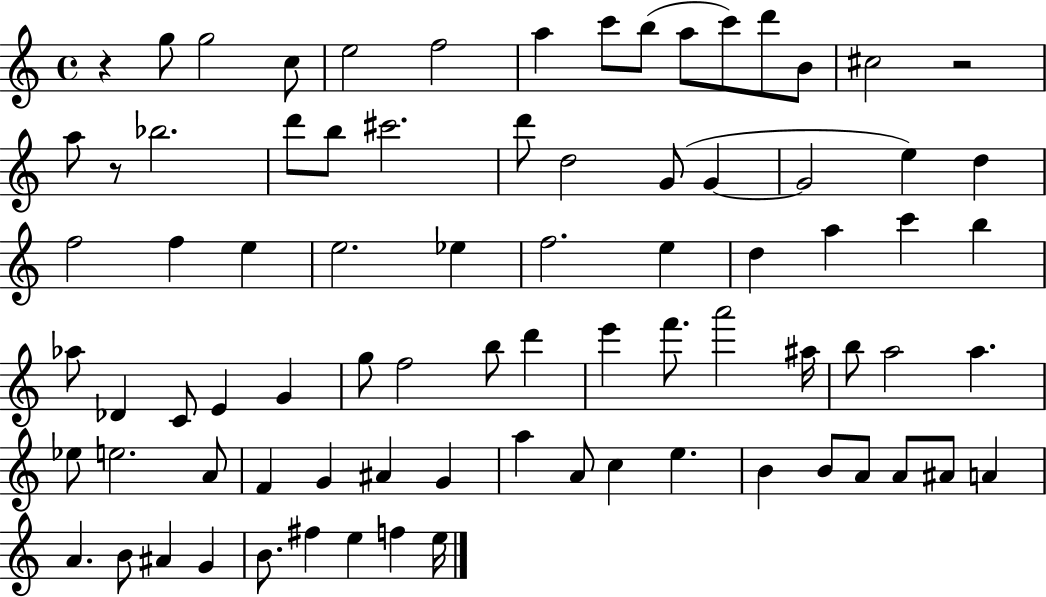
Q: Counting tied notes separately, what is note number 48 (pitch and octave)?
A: A6